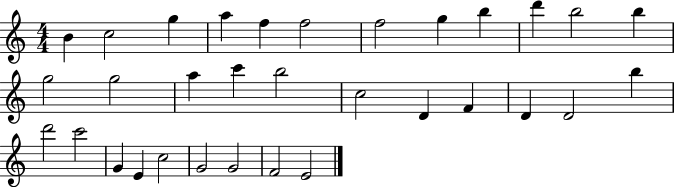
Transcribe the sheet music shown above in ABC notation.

X:1
T:
M:4/4
L:1/8
K:C
B2 c4 g2 | a2 f2 f4 | f4 g2 b2 | d'2 b4 b2 |
g4 g4 | a2 c'2 b4 | c4 D2 F2 | D2 D4 b2 |
d'4 c'4 | G2 E2 c4 | G4 G4 | F4 E4 |]